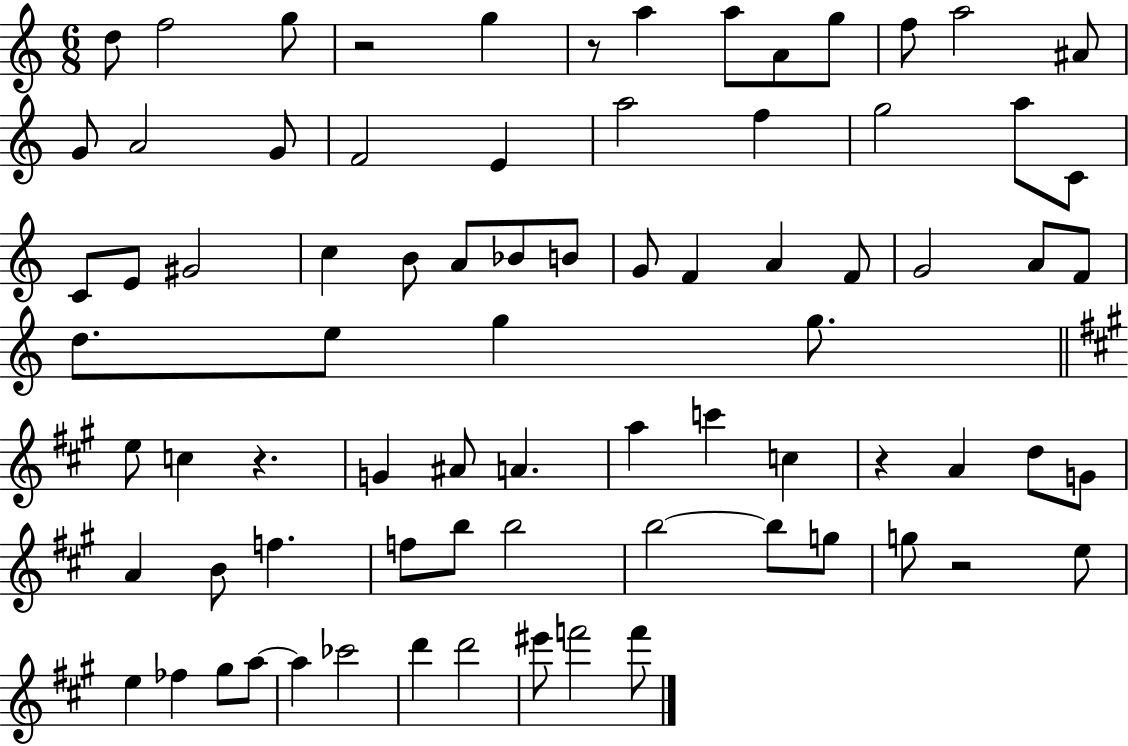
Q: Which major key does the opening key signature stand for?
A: C major